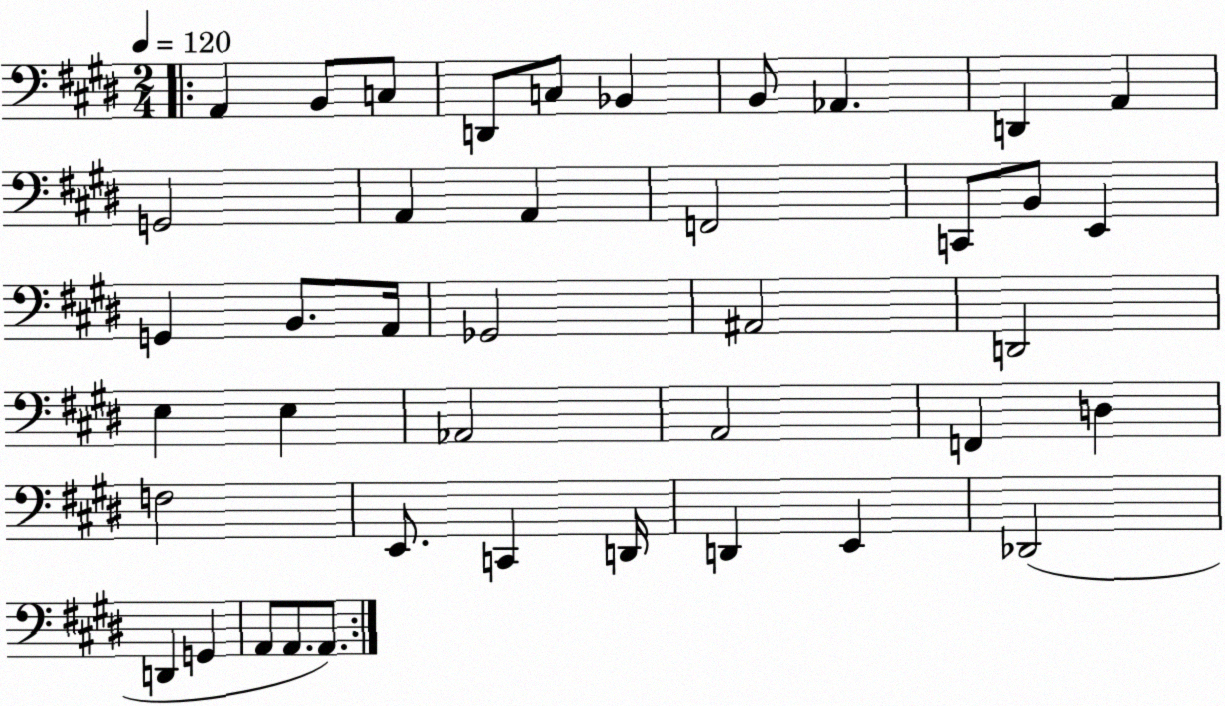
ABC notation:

X:1
T:
M:2/4
L:1/8
Q:1/4=120
K:E clef=bass
|: A,,2 B,, =C, | =D,, =C, _B,,2 | B,, _A,,3 | =D,,2 A,,2 |
=G,,4 | A,,2 A,,2 | =F,,4 | =C,, B,, E,,2 |
=G,,2 B,,3/2 A,,/2 | _G,,4 | ^A,,4 | =D,,4 |
E,2 E,2 | _A,,4 | A,,4 | =F,,2 =D,2 |
=F,4 | E,,3/2 =C,,2 =D,,/2 | =D,,2 E,,2 | (_D,,4 |
=D,,2 =G,,2 | A,, A,,3/2 A,,3/2) :|